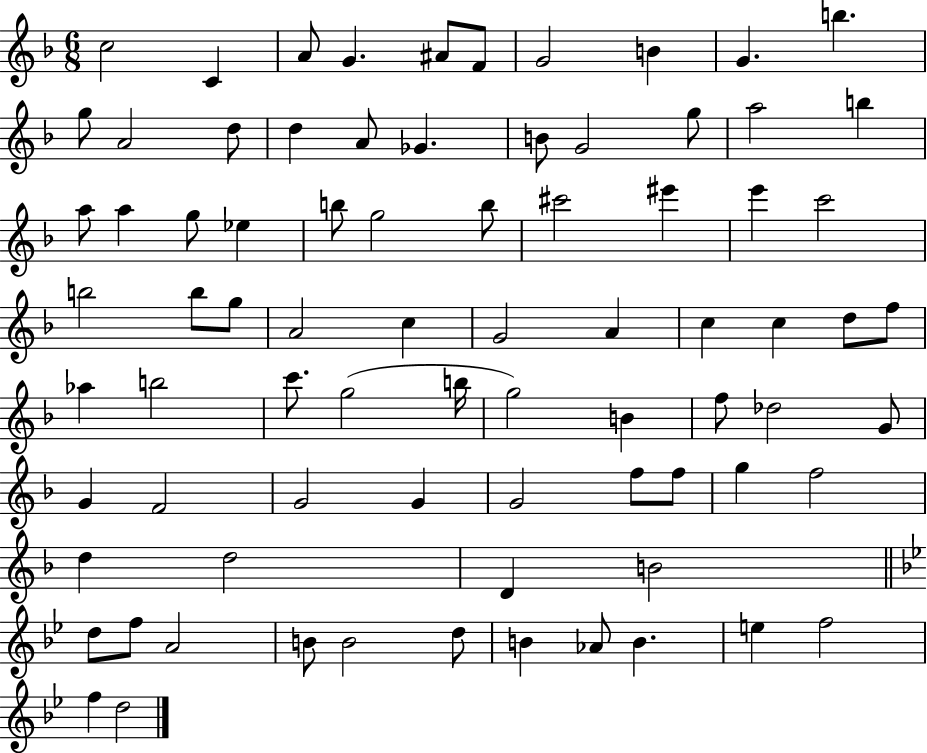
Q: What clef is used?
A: treble